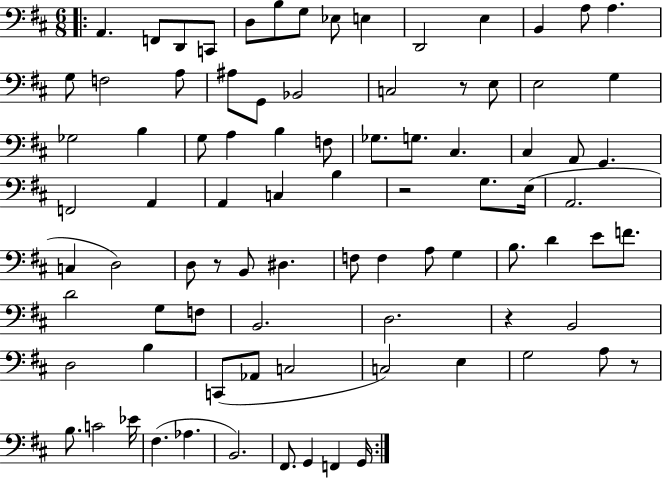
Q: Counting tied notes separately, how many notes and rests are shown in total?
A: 87